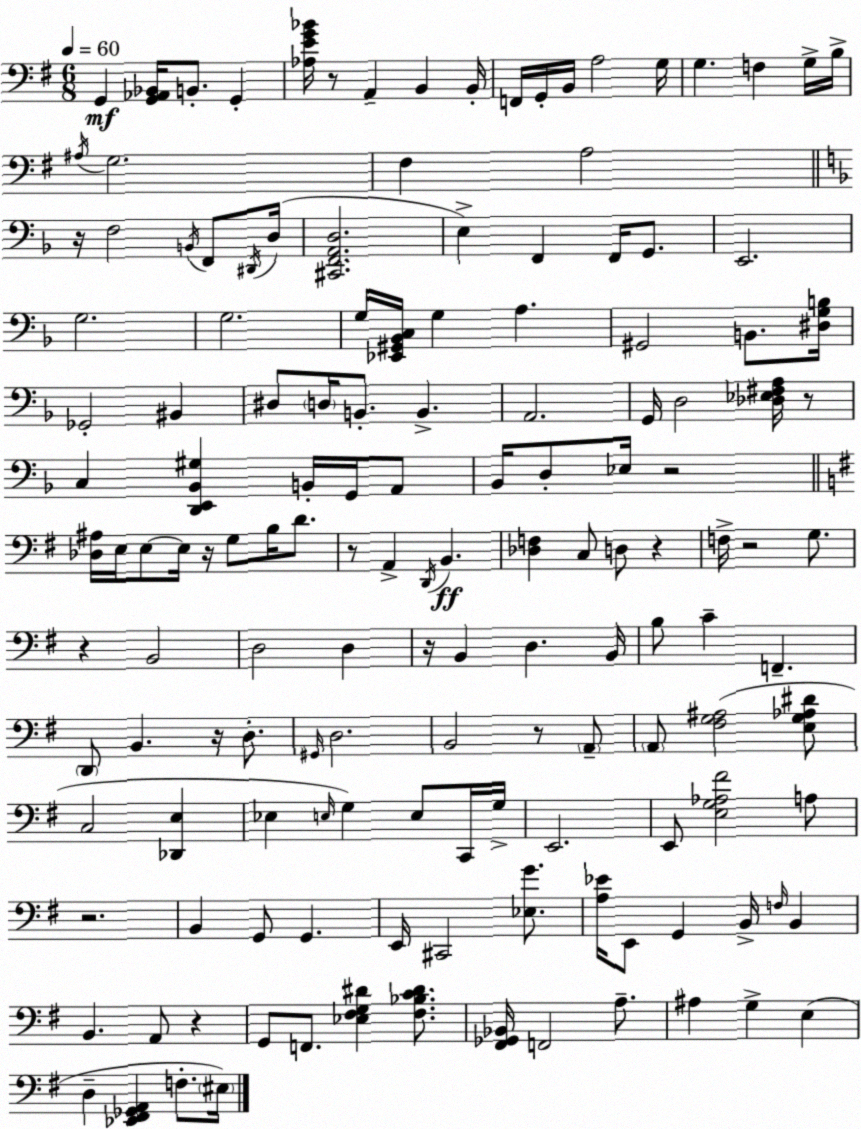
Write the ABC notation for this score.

X:1
T:
M:6/8
L:1/8
Q:1/4=60
K:Em clef=bass
!mf!G,,2 [G,,_A,,_B,,]/2 .=B,,3/2 .G,,2 | [_A,EG_B]/2 z !tenuto!=A,,2 =B,,2 .=B,,/2 | =F,,/2 .G,,/2 B,,/2 A,4 G,/2 | G,3 =F,2 !accent!G,/2 !accent!B,/2 |
{/^A,/2} G,6 | F,2 A,4 ||
K:F clef=bass
z/2 F,4 {/=B,,/2} F,, {/^D,,/2} (=D,/2 | [^C,,F,,A,,D,]6 | !accent!E,2) F,,2 F,,/2 G,,3/2 | E,,6 |
G,6 | G,6 | G,/2 [_E,,^G,,B,,C,]/2 =G,2 A,3 | ^G,,4 =B,,3/2 [^D,=G,=B,]/2 |
._G,,4 ^B,,2 | ^D, =D,/2 .=B,,3/2 !accent!=B,,3 | A,,6 | G,,/2 D,4 [_D,_E,^F,A,]/2 z |
C,2 [D,,E,,B,,^G,]2 .=B,,/2 =G,,/2 A,, | B,,/2 .D, _E,/2 z4 ||
K:G clef=bass
[_D,^A,]/2 E,/2 E,- E,/2 z/2 G, B,/2 =D3/2 | z !accent!A,,2 {/D,,/2} !ff!B,,3 | [_D,=F,]2 C, =D, z2 | !accent!=F,/2 z4 G,3/2 |
z2 B,,4 | D,4 D,2 | z/2 B,,2 D,3 B,,/2 | B, !tenuto!C2 !tenuto!=F,,3 |
D,, B,,3 z/2 .D,3/2 | {^G,,/2} D,6 | B,,4 z !tenuto!A,, | A,, ([F,G,^A,]4 [E,G,_A,^D] |
C,4 [_D,,E,]2 | _E,2 {=E,/2} G,2) =E, C,,/2 !accent!G,/2 | E,,6 | E,, [E,G,_A,F]4 =A, |
z6 | B,,2 G,, G,,3 | E,,/2 ^C,,4 [_E,G]3/2 | [A,_E]/2 =E,, G,,2 !accent!B,,/2 {=F,/2} B,,2 |
B,,3 A,, z2 | G,, =F,,3/2 [_E,^F,G,^D]2 [^F,_B,C^D]3/2 | [F,,_G,,_B,,]/2 =F,,4 !tenuto!A,3/2 | ^A,2 !accent!G,2 (E,2 |
!tenuto!D,2 [_E,,F,,_G,,A,,]2 .=F,3/2 ^E,/2) |]